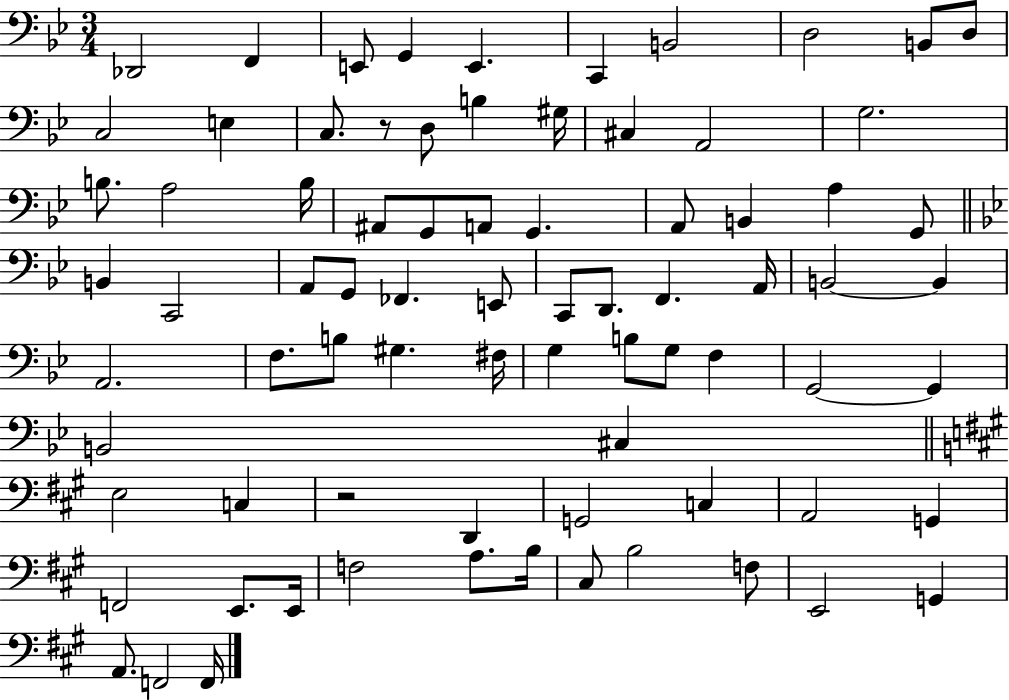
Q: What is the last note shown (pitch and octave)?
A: F2